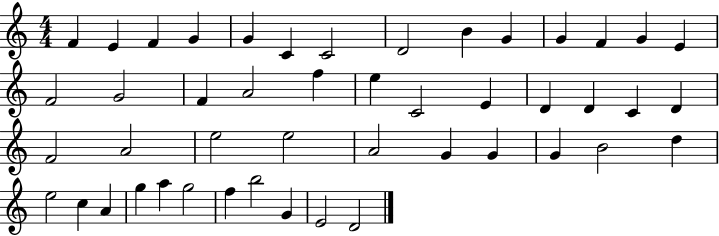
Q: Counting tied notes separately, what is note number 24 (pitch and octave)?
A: D4